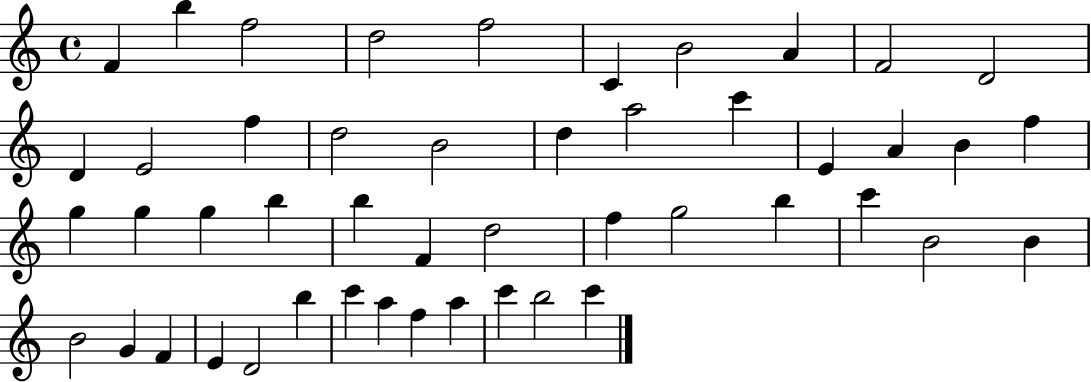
X:1
T:
M:C
L:1/8
K:C
F2 b2 f4 | d4 f4 | C2 B4 A2 | F4 D4 |
D2 E4 f2 | d4 B4 | d2 a4 c'2 | E2 A2 B2 f2 |
g2 g2 g2 b2 | b2 F2 d4 | f2 g4 b2 | c'2 B4 B2 |
B4 G2 F2 | E2 D4 b2 | c'2 a2 f2 a2 | c'2 b4 c'2 |]